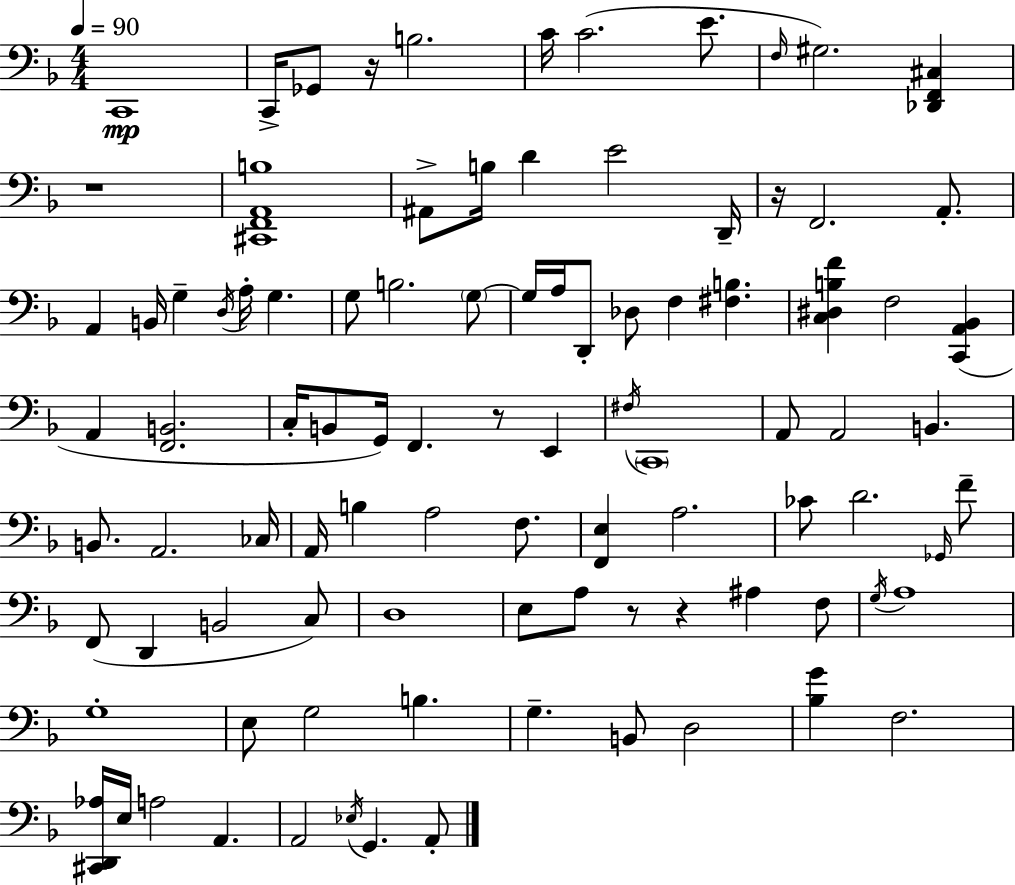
{
  \clef bass
  \numericTimeSignature
  \time 4/4
  \key f \major
  \tempo 4 = 90
  c,1\mp | c,16-> ges,8 r16 b2. | c'16 c'2.( e'8. | \grace { f16 } gis2.) <des, f, cis>4 | \break r1 | <cis, f, a, b>1 | ais,8-> b16 d'4 e'2 d,16-- | r16 f,2. a,8.-. | \break a,4 b,16 g4-- \acciaccatura { d16 } a16-. g4. | g8 b2. \parenthesize g8~ | g16 a16 d,8-. des8 f4 <fis b>4. | <c dis b f'>4 f2 <c, a, bes,>4( | \break a,4 <f, b,>2. | c16-. b,8 g,16) f,4. r8 e,4 | \acciaccatura { fis16 } \parenthesize c,1 | a,8 a,2 b,4. | \break b,8. a,2. ces16 | a,16 b4 a2 f8. | <f, e>4 a2. | ces'8 d'2. \grace { ges,16 } f'8-- | \break f,8( d,4 b,2 c8) | d1 | e8 a8 r8 r4 ais4 f8 | \acciaccatura { g16 } a1 | \break g1-. | e8 g2 b4. | g4.-- b,8 d2 | <bes g'>4 f2. | \break <cis, d, aes>16 e16 a2 a,4. | a,2 \acciaccatura { ees16 } g,4. a,8-. | \bar "|."
}